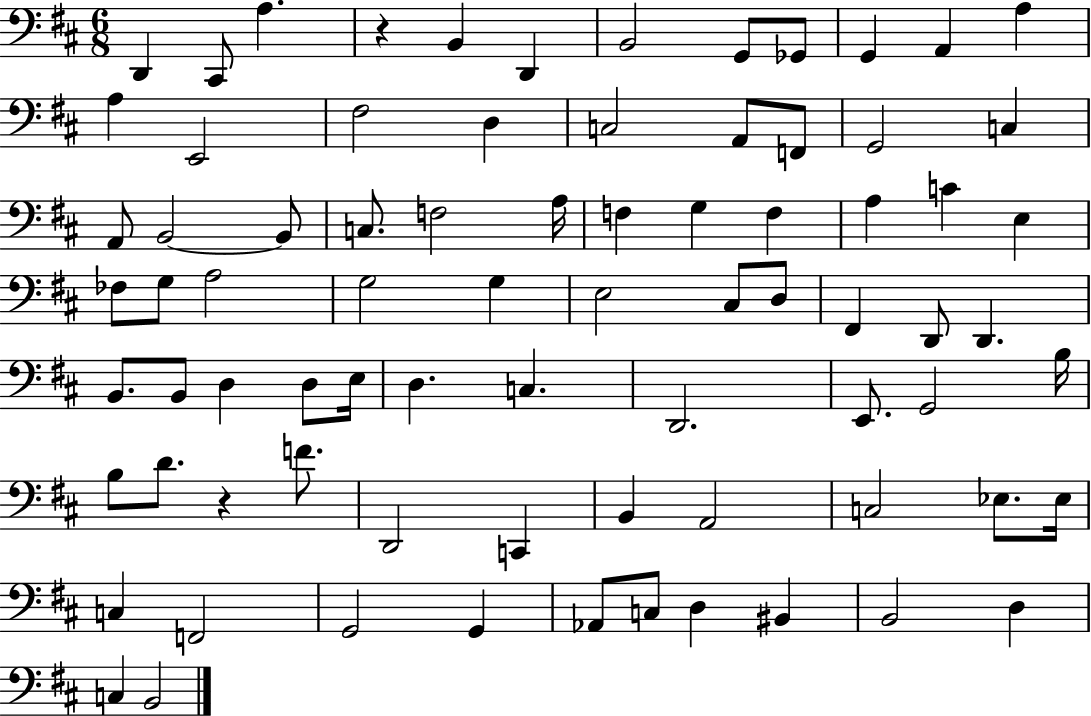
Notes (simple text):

D2/q C#2/e A3/q. R/q B2/q D2/q B2/h G2/e Gb2/e G2/q A2/q A3/q A3/q E2/h F#3/h D3/q C3/h A2/e F2/e G2/h C3/q A2/e B2/h B2/e C3/e. F3/h A3/s F3/q G3/q F3/q A3/q C4/q E3/q Fb3/e G3/e A3/h G3/h G3/q E3/h C#3/e D3/e F#2/q D2/e D2/q. B2/e. B2/e D3/q D3/e E3/s D3/q. C3/q. D2/h. E2/e. G2/h B3/s B3/e D4/e. R/q F4/e. D2/h C2/q B2/q A2/h C3/h Eb3/e. Eb3/s C3/q F2/h G2/h G2/q Ab2/e C3/e D3/q B#2/q B2/h D3/q C3/q B2/h